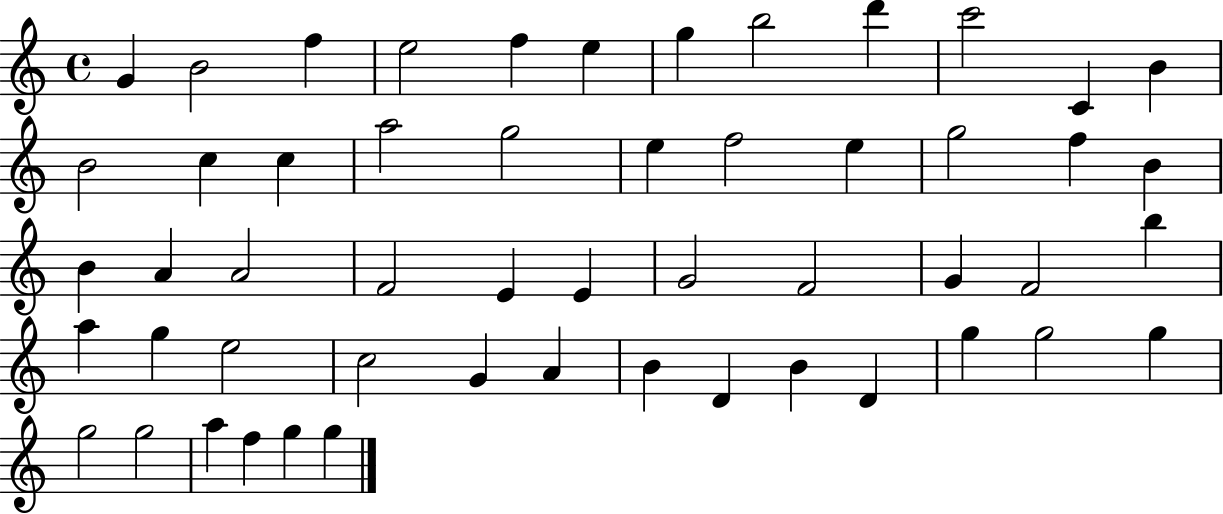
X:1
T:
M:C
L:1/8
K:C
G2 B4 f2 | e4 f2 e2 | g2 b4 d'2 | c'4 C2 B2 |
B4 c2 c2 | a4 g4 | e2 f4 e2 | g4 f2 B2 |
B2 A2 A4 | F4 E2 E2 | G4 F4 | G2 F4 b2 |
a2 g2 e4 | c4 G2 A2 | B2 D2 B2 D2 | g2 g4 g2 |
g4 g4 | a2 f2 g2 g2 |]